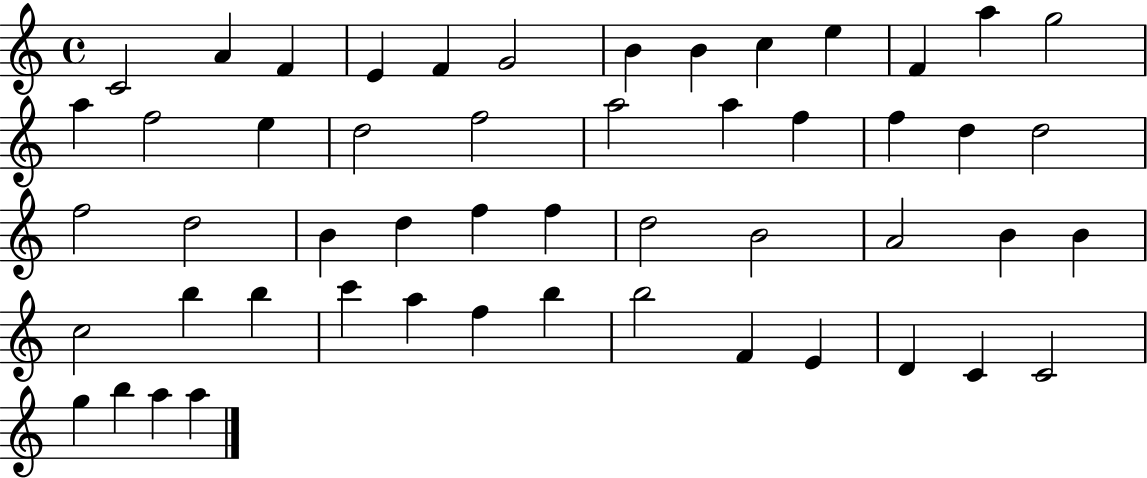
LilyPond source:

{
  \clef treble
  \time 4/4
  \defaultTimeSignature
  \key c \major
  c'2 a'4 f'4 | e'4 f'4 g'2 | b'4 b'4 c''4 e''4 | f'4 a''4 g''2 | \break a''4 f''2 e''4 | d''2 f''2 | a''2 a''4 f''4 | f''4 d''4 d''2 | \break f''2 d''2 | b'4 d''4 f''4 f''4 | d''2 b'2 | a'2 b'4 b'4 | \break c''2 b''4 b''4 | c'''4 a''4 f''4 b''4 | b''2 f'4 e'4 | d'4 c'4 c'2 | \break g''4 b''4 a''4 a''4 | \bar "|."
}